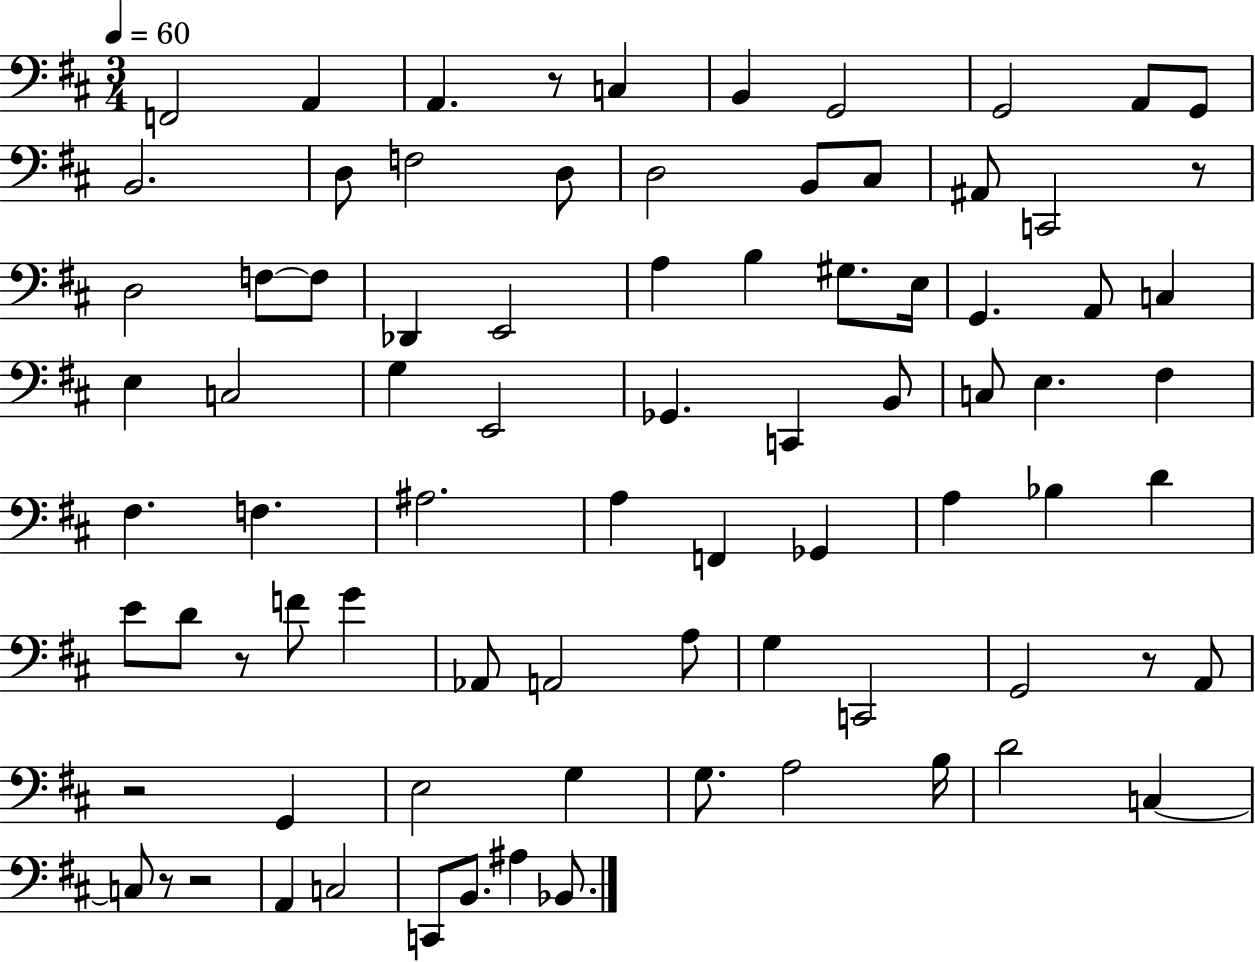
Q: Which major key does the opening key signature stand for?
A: D major